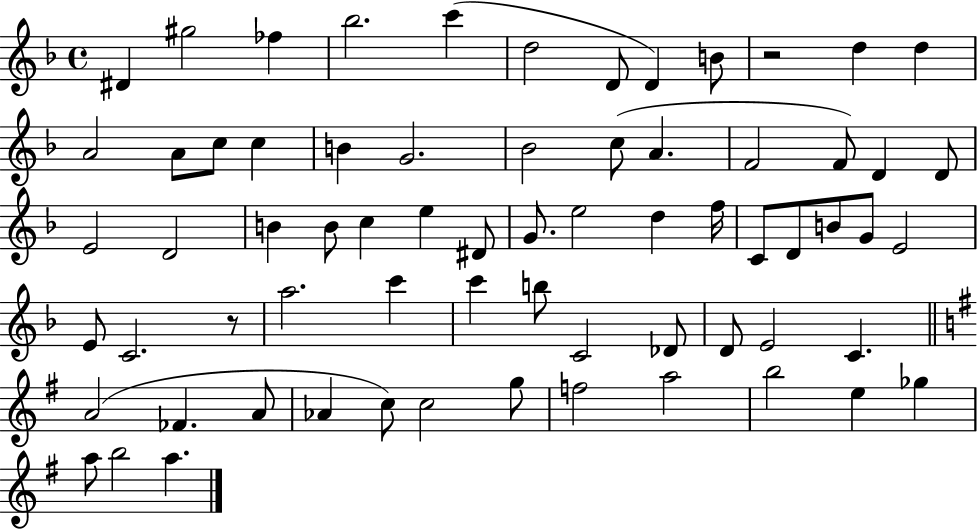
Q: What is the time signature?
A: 4/4